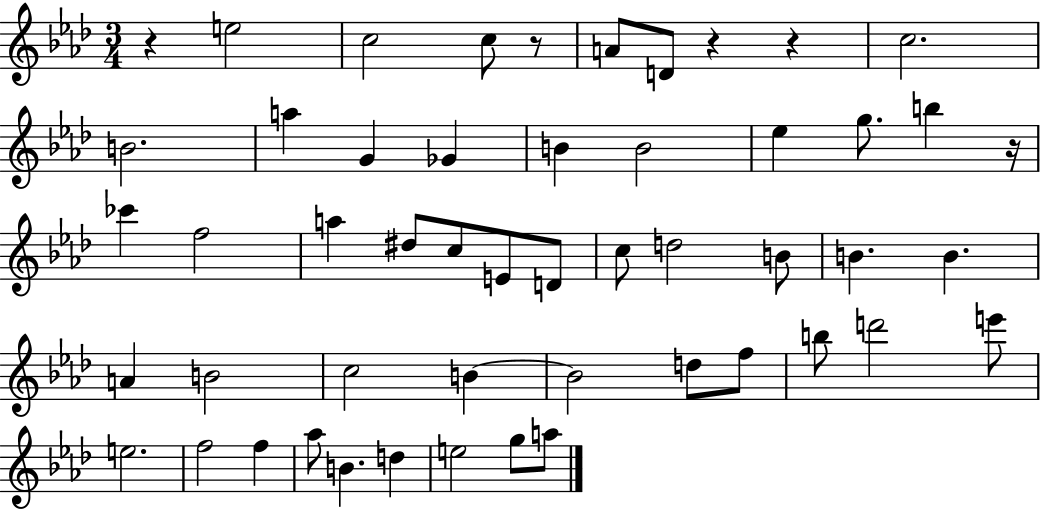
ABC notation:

X:1
T:
M:3/4
L:1/8
K:Ab
z2 =e4 | c4 c z | =A =D z2 z2 | c6 |
=B6 | =a2 G2 _G2 | =B2 =B4 | e2 g3/2 =b2 z/2 |
_c'2 f4 | =a2 ^d c =E =D | c =d4 =B | =B3 =B3 |
=A2 =B4 | c4 =B2- | =B4 =d f | =b =d'4 =e' |
=e6 | f4 f2 | a =B3 =d2 | =e4 g =a |]